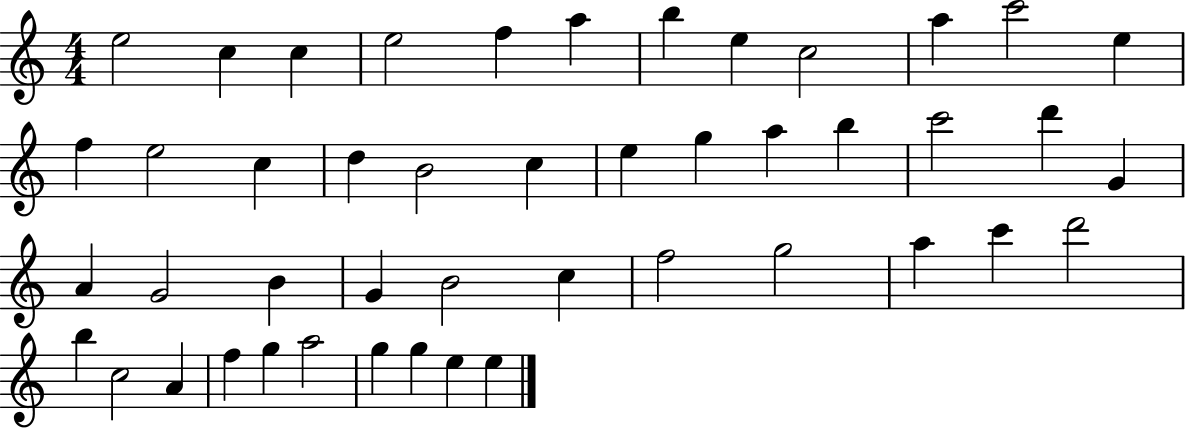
E5/h C5/q C5/q E5/h F5/q A5/q B5/q E5/q C5/h A5/q C6/h E5/q F5/q E5/h C5/q D5/q B4/h C5/q E5/q G5/q A5/q B5/q C6/h D6/q G4/q A4/q G4/h B4/q G4/q B4/h C5/q F5/h G5/h A5/q C6/q D6/h B5/q C5/h A4/q F5/q G5/q A5/h G5/q G5/q E5/q E5/q